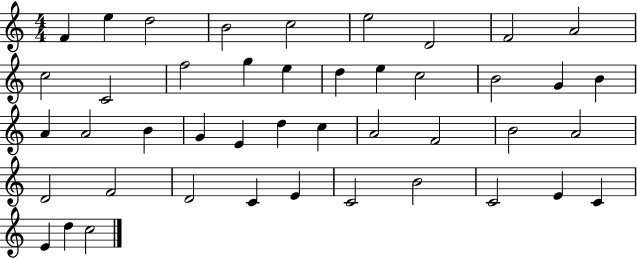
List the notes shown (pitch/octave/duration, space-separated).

F4/q E5/q D5/h B4/h C5/h E5/h D4/h F4/h A4/h C5/h C4/h F5/h G5/q E5/q D5/q E5/q C5/h B4/h G4/q B4/q A4/q A4/h B4/q G4/q E4/q D5/q C5/q A4/h F4/h B4/h A4/h D4/h F4/h D4/h C4/q E4/q C4/h B4/h C4/h E4/q C4/q E4/q D5/q C5/h